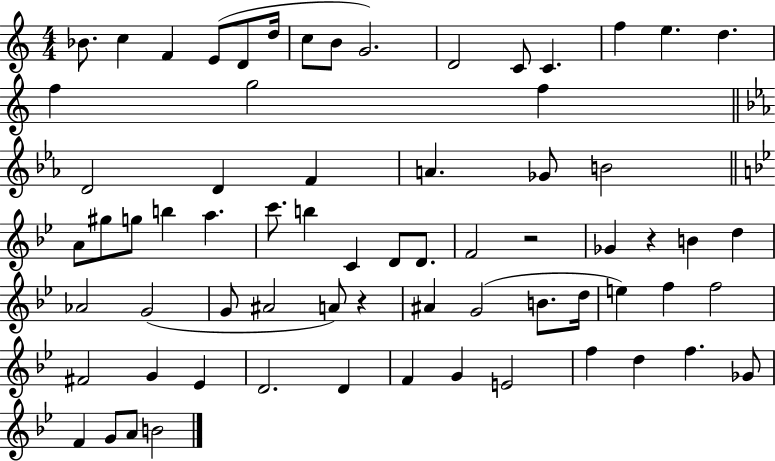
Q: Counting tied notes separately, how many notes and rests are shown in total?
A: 69